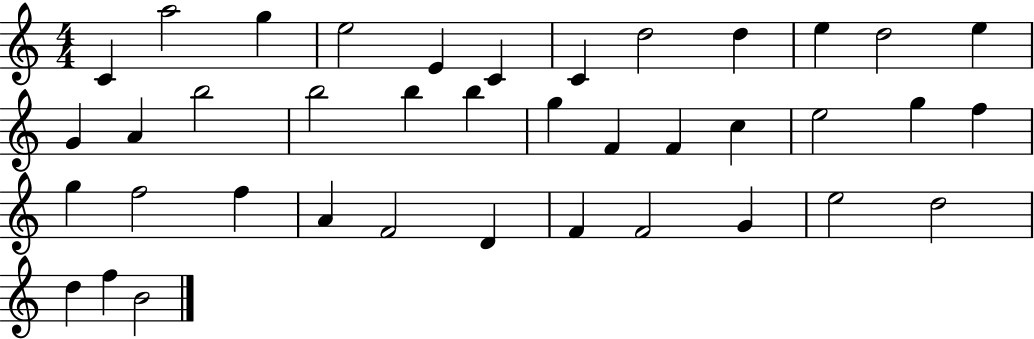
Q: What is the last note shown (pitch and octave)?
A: B4